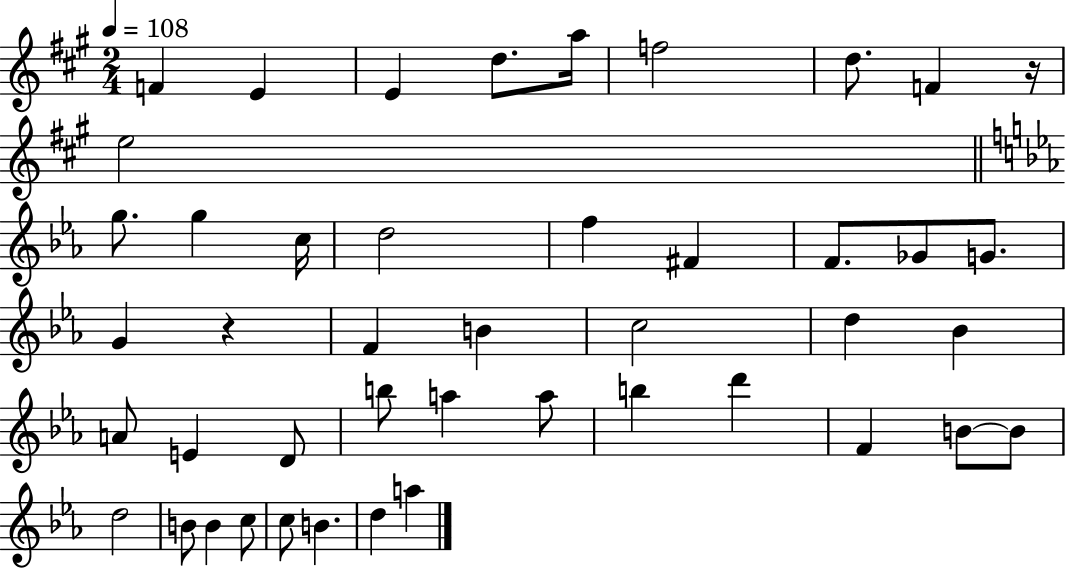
{
  \clef treble
  \numericTimeSignature
  \time 2/4
  \key a \major
  \tempo 4 = 108
  f'4 e'4 | e'4 d''8. a''16 | f''2 | d''8. f'4 r16 | \break e''2 | \bar "||" \break \key c \minor g''8. g''4 c''16 | d''2 | f''4 fis'4 | f'8. ges'8 g'8. | \break g'4 r4 | f'4 b'4 | c''2 | d''4 bes'4 | \break a'8 e'4 d'8 | b''8 a''4 a''8 | b''4 d'''4 | f'4 b'8~ b'8 | \break d''2 | b'8 b'4 c''8 | c''8 b'4. | d''4 a''4 | \break \bar "|."
}